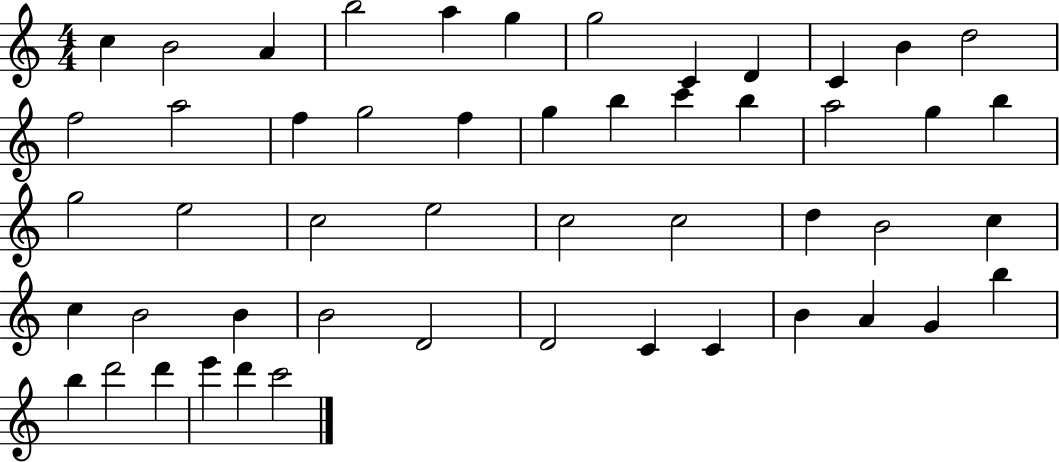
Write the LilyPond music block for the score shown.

{
  \clef treble
  \numericTimeSignature
  \time 4/4
  \key c \major
  c''4 b'2 a'4 | b''2 a''4 g''4 | g''2 c'4 d'4 | c'4 b'4 d''2 | \break f''2 a''2 | f''4 g''2 f''4 | g''4 b''4 c'''4 b''4 | a''2 g''4 b''4 | \break g''2 e''2 | c''2 e''2 | c''2 c''2 | d''4 b'2 c''4 | \break c''4 b'2 b'4 | b'2 d'2 | d'2 c'4 c'4 | b'4 a'4 g'4 b''4 | \break b''4 d'''2 d'''4 | e'''4 d'''4 c'''2 | \bar "|."
}